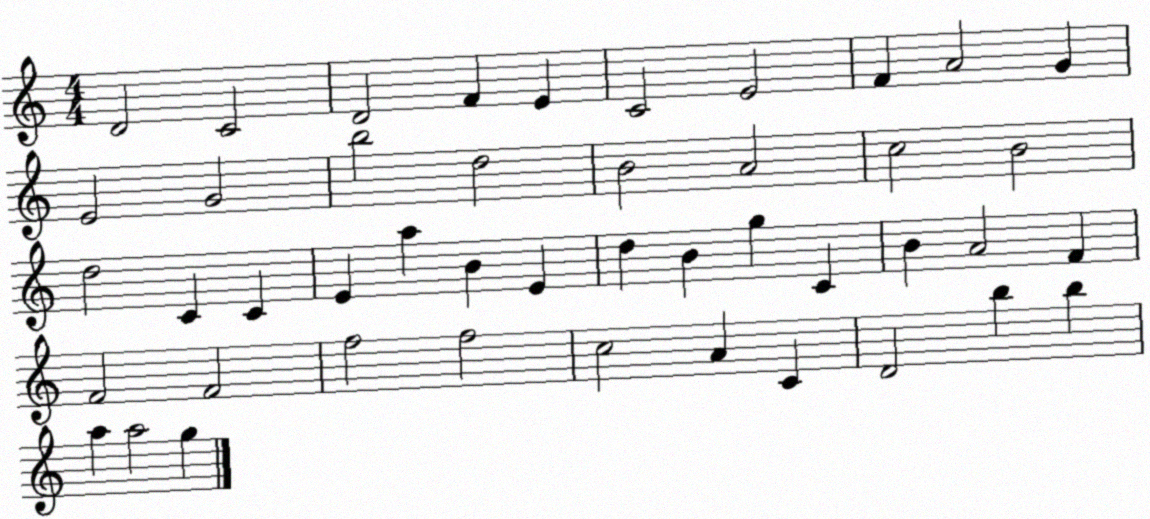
X:1
T:
M:4/4
L:1/8
K:C
D4 C4 | D4 F2 E2 | C4 E4 | F2 A4 G2 |
E4 G4 | b4 d4 | B4 A4 | c4 B4 |
d4 C2 C2 | E2 a2 B2 E2 | d2 B2 g2 C2 | B2 A4 F2 |
F4 F4 | f4 f4 | c4 A2 C2 | D4 b2 b2 |
a2 a4 g2 |]